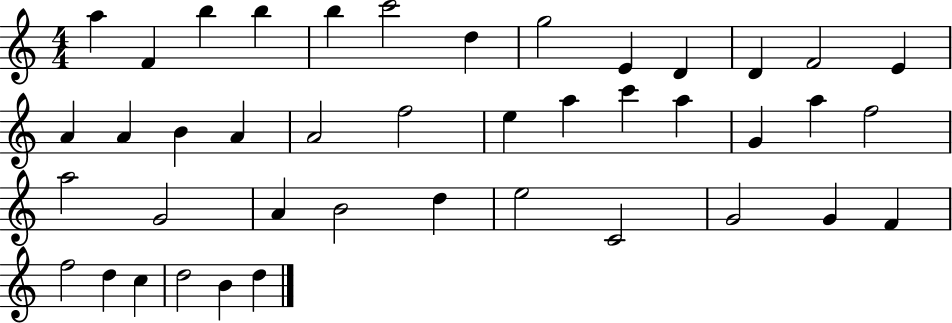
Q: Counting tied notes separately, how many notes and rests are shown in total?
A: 42